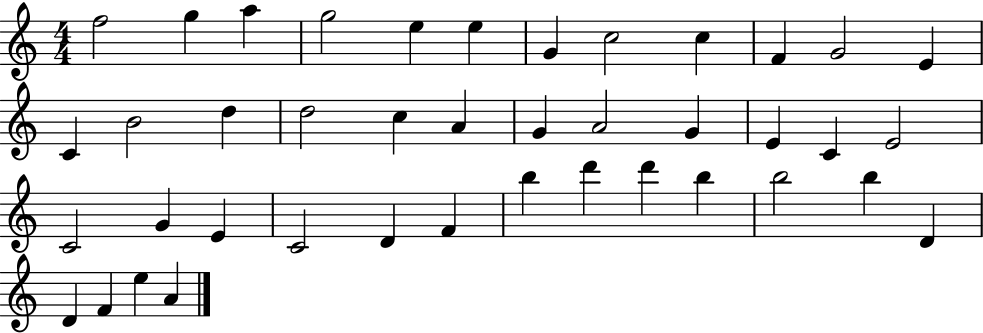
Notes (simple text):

F5/h G5/q A5/q G5/h E5/q E5/q G4/q C5/h C5/q F4/q G4/h E4/q C4/q B4/h D5/q D5/h C5/q A4/q G4/q A4/h G4/q E4/q C4/q E4/h C4/h G4/q E4/q C4/h D4/q F4/q B5/q D6/q D6/q B5/q B5/h B5/q D4/q D4/q F4/q E5/q A4/q